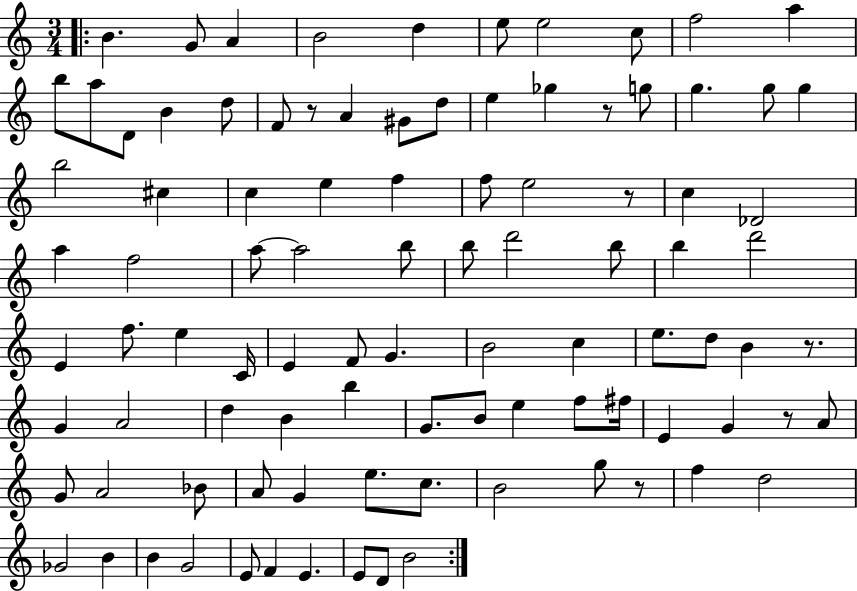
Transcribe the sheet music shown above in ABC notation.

X:1
T:
M:3/4
L:1/8
K:C
|: B3 G A2 | B4 d2 | e e4 c | f4 a2 |
b a D B2 d | F z A2 ^G d | e2 _g2 z =g | g3 g g2 |
b4 ^c2 | c2 e2 f2 | f e4 z | c2 _D4 |
a2 f4 | a- a4 b | b d'4 b | b2 d'4 |
E2 f3/2 e2 C/2 | E2 F G3 | B4 c2 | e3/2 d B2 z3/2 |
G2 A4 | d2 B2 b2 | G3/2 B e2 f ^f/2 | E2 G2 z A |
G A4 _B | A G2 e3/2 c3/2 | B4 g z | f2 d4 |
_G4 B2 | B2 G4 | E F2 E3 | E D B4 :|